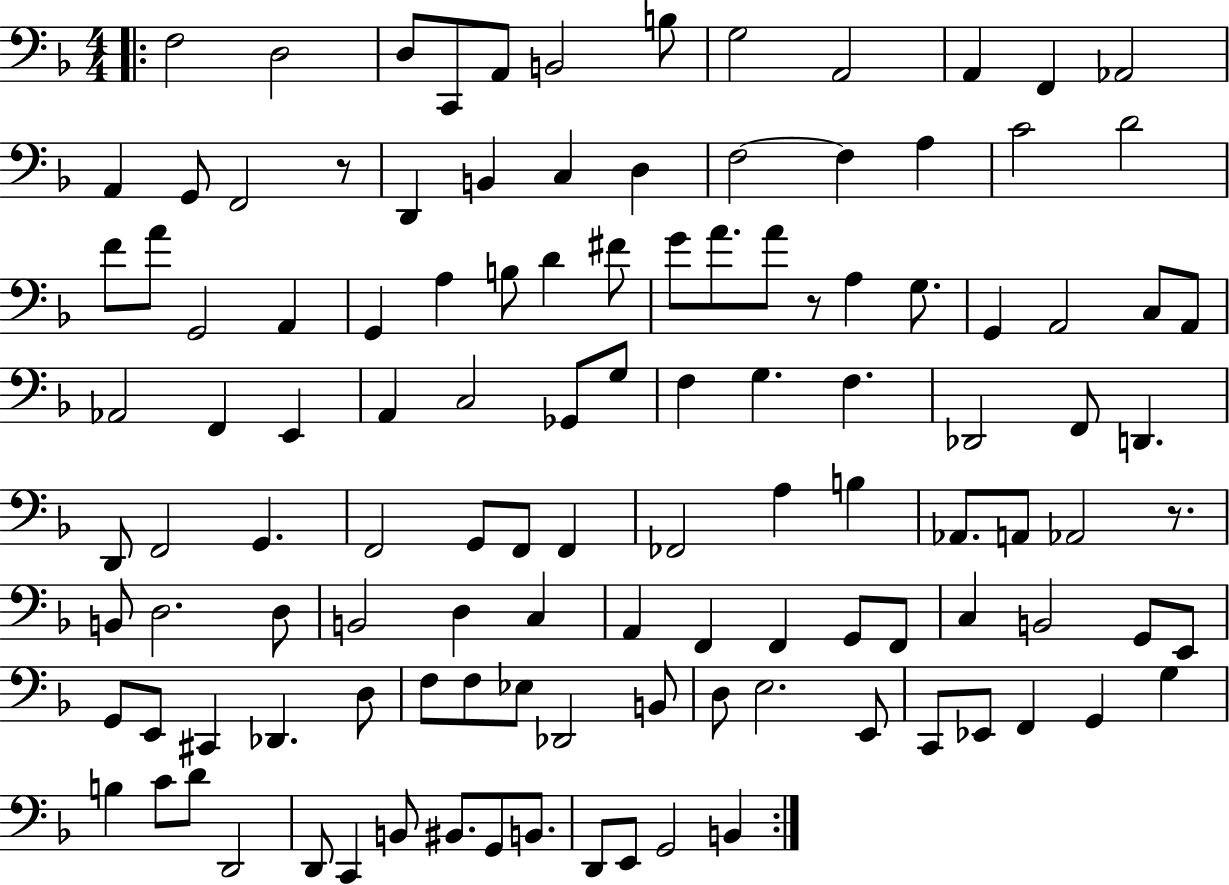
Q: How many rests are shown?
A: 3